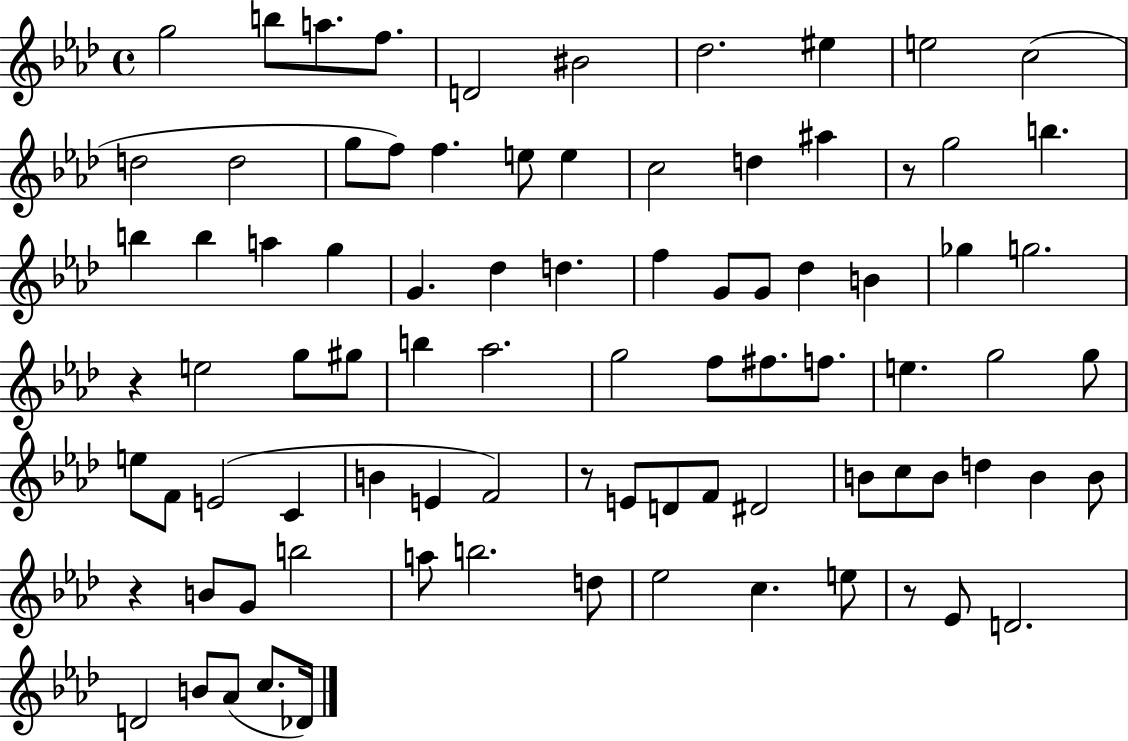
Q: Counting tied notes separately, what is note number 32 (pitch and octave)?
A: G4